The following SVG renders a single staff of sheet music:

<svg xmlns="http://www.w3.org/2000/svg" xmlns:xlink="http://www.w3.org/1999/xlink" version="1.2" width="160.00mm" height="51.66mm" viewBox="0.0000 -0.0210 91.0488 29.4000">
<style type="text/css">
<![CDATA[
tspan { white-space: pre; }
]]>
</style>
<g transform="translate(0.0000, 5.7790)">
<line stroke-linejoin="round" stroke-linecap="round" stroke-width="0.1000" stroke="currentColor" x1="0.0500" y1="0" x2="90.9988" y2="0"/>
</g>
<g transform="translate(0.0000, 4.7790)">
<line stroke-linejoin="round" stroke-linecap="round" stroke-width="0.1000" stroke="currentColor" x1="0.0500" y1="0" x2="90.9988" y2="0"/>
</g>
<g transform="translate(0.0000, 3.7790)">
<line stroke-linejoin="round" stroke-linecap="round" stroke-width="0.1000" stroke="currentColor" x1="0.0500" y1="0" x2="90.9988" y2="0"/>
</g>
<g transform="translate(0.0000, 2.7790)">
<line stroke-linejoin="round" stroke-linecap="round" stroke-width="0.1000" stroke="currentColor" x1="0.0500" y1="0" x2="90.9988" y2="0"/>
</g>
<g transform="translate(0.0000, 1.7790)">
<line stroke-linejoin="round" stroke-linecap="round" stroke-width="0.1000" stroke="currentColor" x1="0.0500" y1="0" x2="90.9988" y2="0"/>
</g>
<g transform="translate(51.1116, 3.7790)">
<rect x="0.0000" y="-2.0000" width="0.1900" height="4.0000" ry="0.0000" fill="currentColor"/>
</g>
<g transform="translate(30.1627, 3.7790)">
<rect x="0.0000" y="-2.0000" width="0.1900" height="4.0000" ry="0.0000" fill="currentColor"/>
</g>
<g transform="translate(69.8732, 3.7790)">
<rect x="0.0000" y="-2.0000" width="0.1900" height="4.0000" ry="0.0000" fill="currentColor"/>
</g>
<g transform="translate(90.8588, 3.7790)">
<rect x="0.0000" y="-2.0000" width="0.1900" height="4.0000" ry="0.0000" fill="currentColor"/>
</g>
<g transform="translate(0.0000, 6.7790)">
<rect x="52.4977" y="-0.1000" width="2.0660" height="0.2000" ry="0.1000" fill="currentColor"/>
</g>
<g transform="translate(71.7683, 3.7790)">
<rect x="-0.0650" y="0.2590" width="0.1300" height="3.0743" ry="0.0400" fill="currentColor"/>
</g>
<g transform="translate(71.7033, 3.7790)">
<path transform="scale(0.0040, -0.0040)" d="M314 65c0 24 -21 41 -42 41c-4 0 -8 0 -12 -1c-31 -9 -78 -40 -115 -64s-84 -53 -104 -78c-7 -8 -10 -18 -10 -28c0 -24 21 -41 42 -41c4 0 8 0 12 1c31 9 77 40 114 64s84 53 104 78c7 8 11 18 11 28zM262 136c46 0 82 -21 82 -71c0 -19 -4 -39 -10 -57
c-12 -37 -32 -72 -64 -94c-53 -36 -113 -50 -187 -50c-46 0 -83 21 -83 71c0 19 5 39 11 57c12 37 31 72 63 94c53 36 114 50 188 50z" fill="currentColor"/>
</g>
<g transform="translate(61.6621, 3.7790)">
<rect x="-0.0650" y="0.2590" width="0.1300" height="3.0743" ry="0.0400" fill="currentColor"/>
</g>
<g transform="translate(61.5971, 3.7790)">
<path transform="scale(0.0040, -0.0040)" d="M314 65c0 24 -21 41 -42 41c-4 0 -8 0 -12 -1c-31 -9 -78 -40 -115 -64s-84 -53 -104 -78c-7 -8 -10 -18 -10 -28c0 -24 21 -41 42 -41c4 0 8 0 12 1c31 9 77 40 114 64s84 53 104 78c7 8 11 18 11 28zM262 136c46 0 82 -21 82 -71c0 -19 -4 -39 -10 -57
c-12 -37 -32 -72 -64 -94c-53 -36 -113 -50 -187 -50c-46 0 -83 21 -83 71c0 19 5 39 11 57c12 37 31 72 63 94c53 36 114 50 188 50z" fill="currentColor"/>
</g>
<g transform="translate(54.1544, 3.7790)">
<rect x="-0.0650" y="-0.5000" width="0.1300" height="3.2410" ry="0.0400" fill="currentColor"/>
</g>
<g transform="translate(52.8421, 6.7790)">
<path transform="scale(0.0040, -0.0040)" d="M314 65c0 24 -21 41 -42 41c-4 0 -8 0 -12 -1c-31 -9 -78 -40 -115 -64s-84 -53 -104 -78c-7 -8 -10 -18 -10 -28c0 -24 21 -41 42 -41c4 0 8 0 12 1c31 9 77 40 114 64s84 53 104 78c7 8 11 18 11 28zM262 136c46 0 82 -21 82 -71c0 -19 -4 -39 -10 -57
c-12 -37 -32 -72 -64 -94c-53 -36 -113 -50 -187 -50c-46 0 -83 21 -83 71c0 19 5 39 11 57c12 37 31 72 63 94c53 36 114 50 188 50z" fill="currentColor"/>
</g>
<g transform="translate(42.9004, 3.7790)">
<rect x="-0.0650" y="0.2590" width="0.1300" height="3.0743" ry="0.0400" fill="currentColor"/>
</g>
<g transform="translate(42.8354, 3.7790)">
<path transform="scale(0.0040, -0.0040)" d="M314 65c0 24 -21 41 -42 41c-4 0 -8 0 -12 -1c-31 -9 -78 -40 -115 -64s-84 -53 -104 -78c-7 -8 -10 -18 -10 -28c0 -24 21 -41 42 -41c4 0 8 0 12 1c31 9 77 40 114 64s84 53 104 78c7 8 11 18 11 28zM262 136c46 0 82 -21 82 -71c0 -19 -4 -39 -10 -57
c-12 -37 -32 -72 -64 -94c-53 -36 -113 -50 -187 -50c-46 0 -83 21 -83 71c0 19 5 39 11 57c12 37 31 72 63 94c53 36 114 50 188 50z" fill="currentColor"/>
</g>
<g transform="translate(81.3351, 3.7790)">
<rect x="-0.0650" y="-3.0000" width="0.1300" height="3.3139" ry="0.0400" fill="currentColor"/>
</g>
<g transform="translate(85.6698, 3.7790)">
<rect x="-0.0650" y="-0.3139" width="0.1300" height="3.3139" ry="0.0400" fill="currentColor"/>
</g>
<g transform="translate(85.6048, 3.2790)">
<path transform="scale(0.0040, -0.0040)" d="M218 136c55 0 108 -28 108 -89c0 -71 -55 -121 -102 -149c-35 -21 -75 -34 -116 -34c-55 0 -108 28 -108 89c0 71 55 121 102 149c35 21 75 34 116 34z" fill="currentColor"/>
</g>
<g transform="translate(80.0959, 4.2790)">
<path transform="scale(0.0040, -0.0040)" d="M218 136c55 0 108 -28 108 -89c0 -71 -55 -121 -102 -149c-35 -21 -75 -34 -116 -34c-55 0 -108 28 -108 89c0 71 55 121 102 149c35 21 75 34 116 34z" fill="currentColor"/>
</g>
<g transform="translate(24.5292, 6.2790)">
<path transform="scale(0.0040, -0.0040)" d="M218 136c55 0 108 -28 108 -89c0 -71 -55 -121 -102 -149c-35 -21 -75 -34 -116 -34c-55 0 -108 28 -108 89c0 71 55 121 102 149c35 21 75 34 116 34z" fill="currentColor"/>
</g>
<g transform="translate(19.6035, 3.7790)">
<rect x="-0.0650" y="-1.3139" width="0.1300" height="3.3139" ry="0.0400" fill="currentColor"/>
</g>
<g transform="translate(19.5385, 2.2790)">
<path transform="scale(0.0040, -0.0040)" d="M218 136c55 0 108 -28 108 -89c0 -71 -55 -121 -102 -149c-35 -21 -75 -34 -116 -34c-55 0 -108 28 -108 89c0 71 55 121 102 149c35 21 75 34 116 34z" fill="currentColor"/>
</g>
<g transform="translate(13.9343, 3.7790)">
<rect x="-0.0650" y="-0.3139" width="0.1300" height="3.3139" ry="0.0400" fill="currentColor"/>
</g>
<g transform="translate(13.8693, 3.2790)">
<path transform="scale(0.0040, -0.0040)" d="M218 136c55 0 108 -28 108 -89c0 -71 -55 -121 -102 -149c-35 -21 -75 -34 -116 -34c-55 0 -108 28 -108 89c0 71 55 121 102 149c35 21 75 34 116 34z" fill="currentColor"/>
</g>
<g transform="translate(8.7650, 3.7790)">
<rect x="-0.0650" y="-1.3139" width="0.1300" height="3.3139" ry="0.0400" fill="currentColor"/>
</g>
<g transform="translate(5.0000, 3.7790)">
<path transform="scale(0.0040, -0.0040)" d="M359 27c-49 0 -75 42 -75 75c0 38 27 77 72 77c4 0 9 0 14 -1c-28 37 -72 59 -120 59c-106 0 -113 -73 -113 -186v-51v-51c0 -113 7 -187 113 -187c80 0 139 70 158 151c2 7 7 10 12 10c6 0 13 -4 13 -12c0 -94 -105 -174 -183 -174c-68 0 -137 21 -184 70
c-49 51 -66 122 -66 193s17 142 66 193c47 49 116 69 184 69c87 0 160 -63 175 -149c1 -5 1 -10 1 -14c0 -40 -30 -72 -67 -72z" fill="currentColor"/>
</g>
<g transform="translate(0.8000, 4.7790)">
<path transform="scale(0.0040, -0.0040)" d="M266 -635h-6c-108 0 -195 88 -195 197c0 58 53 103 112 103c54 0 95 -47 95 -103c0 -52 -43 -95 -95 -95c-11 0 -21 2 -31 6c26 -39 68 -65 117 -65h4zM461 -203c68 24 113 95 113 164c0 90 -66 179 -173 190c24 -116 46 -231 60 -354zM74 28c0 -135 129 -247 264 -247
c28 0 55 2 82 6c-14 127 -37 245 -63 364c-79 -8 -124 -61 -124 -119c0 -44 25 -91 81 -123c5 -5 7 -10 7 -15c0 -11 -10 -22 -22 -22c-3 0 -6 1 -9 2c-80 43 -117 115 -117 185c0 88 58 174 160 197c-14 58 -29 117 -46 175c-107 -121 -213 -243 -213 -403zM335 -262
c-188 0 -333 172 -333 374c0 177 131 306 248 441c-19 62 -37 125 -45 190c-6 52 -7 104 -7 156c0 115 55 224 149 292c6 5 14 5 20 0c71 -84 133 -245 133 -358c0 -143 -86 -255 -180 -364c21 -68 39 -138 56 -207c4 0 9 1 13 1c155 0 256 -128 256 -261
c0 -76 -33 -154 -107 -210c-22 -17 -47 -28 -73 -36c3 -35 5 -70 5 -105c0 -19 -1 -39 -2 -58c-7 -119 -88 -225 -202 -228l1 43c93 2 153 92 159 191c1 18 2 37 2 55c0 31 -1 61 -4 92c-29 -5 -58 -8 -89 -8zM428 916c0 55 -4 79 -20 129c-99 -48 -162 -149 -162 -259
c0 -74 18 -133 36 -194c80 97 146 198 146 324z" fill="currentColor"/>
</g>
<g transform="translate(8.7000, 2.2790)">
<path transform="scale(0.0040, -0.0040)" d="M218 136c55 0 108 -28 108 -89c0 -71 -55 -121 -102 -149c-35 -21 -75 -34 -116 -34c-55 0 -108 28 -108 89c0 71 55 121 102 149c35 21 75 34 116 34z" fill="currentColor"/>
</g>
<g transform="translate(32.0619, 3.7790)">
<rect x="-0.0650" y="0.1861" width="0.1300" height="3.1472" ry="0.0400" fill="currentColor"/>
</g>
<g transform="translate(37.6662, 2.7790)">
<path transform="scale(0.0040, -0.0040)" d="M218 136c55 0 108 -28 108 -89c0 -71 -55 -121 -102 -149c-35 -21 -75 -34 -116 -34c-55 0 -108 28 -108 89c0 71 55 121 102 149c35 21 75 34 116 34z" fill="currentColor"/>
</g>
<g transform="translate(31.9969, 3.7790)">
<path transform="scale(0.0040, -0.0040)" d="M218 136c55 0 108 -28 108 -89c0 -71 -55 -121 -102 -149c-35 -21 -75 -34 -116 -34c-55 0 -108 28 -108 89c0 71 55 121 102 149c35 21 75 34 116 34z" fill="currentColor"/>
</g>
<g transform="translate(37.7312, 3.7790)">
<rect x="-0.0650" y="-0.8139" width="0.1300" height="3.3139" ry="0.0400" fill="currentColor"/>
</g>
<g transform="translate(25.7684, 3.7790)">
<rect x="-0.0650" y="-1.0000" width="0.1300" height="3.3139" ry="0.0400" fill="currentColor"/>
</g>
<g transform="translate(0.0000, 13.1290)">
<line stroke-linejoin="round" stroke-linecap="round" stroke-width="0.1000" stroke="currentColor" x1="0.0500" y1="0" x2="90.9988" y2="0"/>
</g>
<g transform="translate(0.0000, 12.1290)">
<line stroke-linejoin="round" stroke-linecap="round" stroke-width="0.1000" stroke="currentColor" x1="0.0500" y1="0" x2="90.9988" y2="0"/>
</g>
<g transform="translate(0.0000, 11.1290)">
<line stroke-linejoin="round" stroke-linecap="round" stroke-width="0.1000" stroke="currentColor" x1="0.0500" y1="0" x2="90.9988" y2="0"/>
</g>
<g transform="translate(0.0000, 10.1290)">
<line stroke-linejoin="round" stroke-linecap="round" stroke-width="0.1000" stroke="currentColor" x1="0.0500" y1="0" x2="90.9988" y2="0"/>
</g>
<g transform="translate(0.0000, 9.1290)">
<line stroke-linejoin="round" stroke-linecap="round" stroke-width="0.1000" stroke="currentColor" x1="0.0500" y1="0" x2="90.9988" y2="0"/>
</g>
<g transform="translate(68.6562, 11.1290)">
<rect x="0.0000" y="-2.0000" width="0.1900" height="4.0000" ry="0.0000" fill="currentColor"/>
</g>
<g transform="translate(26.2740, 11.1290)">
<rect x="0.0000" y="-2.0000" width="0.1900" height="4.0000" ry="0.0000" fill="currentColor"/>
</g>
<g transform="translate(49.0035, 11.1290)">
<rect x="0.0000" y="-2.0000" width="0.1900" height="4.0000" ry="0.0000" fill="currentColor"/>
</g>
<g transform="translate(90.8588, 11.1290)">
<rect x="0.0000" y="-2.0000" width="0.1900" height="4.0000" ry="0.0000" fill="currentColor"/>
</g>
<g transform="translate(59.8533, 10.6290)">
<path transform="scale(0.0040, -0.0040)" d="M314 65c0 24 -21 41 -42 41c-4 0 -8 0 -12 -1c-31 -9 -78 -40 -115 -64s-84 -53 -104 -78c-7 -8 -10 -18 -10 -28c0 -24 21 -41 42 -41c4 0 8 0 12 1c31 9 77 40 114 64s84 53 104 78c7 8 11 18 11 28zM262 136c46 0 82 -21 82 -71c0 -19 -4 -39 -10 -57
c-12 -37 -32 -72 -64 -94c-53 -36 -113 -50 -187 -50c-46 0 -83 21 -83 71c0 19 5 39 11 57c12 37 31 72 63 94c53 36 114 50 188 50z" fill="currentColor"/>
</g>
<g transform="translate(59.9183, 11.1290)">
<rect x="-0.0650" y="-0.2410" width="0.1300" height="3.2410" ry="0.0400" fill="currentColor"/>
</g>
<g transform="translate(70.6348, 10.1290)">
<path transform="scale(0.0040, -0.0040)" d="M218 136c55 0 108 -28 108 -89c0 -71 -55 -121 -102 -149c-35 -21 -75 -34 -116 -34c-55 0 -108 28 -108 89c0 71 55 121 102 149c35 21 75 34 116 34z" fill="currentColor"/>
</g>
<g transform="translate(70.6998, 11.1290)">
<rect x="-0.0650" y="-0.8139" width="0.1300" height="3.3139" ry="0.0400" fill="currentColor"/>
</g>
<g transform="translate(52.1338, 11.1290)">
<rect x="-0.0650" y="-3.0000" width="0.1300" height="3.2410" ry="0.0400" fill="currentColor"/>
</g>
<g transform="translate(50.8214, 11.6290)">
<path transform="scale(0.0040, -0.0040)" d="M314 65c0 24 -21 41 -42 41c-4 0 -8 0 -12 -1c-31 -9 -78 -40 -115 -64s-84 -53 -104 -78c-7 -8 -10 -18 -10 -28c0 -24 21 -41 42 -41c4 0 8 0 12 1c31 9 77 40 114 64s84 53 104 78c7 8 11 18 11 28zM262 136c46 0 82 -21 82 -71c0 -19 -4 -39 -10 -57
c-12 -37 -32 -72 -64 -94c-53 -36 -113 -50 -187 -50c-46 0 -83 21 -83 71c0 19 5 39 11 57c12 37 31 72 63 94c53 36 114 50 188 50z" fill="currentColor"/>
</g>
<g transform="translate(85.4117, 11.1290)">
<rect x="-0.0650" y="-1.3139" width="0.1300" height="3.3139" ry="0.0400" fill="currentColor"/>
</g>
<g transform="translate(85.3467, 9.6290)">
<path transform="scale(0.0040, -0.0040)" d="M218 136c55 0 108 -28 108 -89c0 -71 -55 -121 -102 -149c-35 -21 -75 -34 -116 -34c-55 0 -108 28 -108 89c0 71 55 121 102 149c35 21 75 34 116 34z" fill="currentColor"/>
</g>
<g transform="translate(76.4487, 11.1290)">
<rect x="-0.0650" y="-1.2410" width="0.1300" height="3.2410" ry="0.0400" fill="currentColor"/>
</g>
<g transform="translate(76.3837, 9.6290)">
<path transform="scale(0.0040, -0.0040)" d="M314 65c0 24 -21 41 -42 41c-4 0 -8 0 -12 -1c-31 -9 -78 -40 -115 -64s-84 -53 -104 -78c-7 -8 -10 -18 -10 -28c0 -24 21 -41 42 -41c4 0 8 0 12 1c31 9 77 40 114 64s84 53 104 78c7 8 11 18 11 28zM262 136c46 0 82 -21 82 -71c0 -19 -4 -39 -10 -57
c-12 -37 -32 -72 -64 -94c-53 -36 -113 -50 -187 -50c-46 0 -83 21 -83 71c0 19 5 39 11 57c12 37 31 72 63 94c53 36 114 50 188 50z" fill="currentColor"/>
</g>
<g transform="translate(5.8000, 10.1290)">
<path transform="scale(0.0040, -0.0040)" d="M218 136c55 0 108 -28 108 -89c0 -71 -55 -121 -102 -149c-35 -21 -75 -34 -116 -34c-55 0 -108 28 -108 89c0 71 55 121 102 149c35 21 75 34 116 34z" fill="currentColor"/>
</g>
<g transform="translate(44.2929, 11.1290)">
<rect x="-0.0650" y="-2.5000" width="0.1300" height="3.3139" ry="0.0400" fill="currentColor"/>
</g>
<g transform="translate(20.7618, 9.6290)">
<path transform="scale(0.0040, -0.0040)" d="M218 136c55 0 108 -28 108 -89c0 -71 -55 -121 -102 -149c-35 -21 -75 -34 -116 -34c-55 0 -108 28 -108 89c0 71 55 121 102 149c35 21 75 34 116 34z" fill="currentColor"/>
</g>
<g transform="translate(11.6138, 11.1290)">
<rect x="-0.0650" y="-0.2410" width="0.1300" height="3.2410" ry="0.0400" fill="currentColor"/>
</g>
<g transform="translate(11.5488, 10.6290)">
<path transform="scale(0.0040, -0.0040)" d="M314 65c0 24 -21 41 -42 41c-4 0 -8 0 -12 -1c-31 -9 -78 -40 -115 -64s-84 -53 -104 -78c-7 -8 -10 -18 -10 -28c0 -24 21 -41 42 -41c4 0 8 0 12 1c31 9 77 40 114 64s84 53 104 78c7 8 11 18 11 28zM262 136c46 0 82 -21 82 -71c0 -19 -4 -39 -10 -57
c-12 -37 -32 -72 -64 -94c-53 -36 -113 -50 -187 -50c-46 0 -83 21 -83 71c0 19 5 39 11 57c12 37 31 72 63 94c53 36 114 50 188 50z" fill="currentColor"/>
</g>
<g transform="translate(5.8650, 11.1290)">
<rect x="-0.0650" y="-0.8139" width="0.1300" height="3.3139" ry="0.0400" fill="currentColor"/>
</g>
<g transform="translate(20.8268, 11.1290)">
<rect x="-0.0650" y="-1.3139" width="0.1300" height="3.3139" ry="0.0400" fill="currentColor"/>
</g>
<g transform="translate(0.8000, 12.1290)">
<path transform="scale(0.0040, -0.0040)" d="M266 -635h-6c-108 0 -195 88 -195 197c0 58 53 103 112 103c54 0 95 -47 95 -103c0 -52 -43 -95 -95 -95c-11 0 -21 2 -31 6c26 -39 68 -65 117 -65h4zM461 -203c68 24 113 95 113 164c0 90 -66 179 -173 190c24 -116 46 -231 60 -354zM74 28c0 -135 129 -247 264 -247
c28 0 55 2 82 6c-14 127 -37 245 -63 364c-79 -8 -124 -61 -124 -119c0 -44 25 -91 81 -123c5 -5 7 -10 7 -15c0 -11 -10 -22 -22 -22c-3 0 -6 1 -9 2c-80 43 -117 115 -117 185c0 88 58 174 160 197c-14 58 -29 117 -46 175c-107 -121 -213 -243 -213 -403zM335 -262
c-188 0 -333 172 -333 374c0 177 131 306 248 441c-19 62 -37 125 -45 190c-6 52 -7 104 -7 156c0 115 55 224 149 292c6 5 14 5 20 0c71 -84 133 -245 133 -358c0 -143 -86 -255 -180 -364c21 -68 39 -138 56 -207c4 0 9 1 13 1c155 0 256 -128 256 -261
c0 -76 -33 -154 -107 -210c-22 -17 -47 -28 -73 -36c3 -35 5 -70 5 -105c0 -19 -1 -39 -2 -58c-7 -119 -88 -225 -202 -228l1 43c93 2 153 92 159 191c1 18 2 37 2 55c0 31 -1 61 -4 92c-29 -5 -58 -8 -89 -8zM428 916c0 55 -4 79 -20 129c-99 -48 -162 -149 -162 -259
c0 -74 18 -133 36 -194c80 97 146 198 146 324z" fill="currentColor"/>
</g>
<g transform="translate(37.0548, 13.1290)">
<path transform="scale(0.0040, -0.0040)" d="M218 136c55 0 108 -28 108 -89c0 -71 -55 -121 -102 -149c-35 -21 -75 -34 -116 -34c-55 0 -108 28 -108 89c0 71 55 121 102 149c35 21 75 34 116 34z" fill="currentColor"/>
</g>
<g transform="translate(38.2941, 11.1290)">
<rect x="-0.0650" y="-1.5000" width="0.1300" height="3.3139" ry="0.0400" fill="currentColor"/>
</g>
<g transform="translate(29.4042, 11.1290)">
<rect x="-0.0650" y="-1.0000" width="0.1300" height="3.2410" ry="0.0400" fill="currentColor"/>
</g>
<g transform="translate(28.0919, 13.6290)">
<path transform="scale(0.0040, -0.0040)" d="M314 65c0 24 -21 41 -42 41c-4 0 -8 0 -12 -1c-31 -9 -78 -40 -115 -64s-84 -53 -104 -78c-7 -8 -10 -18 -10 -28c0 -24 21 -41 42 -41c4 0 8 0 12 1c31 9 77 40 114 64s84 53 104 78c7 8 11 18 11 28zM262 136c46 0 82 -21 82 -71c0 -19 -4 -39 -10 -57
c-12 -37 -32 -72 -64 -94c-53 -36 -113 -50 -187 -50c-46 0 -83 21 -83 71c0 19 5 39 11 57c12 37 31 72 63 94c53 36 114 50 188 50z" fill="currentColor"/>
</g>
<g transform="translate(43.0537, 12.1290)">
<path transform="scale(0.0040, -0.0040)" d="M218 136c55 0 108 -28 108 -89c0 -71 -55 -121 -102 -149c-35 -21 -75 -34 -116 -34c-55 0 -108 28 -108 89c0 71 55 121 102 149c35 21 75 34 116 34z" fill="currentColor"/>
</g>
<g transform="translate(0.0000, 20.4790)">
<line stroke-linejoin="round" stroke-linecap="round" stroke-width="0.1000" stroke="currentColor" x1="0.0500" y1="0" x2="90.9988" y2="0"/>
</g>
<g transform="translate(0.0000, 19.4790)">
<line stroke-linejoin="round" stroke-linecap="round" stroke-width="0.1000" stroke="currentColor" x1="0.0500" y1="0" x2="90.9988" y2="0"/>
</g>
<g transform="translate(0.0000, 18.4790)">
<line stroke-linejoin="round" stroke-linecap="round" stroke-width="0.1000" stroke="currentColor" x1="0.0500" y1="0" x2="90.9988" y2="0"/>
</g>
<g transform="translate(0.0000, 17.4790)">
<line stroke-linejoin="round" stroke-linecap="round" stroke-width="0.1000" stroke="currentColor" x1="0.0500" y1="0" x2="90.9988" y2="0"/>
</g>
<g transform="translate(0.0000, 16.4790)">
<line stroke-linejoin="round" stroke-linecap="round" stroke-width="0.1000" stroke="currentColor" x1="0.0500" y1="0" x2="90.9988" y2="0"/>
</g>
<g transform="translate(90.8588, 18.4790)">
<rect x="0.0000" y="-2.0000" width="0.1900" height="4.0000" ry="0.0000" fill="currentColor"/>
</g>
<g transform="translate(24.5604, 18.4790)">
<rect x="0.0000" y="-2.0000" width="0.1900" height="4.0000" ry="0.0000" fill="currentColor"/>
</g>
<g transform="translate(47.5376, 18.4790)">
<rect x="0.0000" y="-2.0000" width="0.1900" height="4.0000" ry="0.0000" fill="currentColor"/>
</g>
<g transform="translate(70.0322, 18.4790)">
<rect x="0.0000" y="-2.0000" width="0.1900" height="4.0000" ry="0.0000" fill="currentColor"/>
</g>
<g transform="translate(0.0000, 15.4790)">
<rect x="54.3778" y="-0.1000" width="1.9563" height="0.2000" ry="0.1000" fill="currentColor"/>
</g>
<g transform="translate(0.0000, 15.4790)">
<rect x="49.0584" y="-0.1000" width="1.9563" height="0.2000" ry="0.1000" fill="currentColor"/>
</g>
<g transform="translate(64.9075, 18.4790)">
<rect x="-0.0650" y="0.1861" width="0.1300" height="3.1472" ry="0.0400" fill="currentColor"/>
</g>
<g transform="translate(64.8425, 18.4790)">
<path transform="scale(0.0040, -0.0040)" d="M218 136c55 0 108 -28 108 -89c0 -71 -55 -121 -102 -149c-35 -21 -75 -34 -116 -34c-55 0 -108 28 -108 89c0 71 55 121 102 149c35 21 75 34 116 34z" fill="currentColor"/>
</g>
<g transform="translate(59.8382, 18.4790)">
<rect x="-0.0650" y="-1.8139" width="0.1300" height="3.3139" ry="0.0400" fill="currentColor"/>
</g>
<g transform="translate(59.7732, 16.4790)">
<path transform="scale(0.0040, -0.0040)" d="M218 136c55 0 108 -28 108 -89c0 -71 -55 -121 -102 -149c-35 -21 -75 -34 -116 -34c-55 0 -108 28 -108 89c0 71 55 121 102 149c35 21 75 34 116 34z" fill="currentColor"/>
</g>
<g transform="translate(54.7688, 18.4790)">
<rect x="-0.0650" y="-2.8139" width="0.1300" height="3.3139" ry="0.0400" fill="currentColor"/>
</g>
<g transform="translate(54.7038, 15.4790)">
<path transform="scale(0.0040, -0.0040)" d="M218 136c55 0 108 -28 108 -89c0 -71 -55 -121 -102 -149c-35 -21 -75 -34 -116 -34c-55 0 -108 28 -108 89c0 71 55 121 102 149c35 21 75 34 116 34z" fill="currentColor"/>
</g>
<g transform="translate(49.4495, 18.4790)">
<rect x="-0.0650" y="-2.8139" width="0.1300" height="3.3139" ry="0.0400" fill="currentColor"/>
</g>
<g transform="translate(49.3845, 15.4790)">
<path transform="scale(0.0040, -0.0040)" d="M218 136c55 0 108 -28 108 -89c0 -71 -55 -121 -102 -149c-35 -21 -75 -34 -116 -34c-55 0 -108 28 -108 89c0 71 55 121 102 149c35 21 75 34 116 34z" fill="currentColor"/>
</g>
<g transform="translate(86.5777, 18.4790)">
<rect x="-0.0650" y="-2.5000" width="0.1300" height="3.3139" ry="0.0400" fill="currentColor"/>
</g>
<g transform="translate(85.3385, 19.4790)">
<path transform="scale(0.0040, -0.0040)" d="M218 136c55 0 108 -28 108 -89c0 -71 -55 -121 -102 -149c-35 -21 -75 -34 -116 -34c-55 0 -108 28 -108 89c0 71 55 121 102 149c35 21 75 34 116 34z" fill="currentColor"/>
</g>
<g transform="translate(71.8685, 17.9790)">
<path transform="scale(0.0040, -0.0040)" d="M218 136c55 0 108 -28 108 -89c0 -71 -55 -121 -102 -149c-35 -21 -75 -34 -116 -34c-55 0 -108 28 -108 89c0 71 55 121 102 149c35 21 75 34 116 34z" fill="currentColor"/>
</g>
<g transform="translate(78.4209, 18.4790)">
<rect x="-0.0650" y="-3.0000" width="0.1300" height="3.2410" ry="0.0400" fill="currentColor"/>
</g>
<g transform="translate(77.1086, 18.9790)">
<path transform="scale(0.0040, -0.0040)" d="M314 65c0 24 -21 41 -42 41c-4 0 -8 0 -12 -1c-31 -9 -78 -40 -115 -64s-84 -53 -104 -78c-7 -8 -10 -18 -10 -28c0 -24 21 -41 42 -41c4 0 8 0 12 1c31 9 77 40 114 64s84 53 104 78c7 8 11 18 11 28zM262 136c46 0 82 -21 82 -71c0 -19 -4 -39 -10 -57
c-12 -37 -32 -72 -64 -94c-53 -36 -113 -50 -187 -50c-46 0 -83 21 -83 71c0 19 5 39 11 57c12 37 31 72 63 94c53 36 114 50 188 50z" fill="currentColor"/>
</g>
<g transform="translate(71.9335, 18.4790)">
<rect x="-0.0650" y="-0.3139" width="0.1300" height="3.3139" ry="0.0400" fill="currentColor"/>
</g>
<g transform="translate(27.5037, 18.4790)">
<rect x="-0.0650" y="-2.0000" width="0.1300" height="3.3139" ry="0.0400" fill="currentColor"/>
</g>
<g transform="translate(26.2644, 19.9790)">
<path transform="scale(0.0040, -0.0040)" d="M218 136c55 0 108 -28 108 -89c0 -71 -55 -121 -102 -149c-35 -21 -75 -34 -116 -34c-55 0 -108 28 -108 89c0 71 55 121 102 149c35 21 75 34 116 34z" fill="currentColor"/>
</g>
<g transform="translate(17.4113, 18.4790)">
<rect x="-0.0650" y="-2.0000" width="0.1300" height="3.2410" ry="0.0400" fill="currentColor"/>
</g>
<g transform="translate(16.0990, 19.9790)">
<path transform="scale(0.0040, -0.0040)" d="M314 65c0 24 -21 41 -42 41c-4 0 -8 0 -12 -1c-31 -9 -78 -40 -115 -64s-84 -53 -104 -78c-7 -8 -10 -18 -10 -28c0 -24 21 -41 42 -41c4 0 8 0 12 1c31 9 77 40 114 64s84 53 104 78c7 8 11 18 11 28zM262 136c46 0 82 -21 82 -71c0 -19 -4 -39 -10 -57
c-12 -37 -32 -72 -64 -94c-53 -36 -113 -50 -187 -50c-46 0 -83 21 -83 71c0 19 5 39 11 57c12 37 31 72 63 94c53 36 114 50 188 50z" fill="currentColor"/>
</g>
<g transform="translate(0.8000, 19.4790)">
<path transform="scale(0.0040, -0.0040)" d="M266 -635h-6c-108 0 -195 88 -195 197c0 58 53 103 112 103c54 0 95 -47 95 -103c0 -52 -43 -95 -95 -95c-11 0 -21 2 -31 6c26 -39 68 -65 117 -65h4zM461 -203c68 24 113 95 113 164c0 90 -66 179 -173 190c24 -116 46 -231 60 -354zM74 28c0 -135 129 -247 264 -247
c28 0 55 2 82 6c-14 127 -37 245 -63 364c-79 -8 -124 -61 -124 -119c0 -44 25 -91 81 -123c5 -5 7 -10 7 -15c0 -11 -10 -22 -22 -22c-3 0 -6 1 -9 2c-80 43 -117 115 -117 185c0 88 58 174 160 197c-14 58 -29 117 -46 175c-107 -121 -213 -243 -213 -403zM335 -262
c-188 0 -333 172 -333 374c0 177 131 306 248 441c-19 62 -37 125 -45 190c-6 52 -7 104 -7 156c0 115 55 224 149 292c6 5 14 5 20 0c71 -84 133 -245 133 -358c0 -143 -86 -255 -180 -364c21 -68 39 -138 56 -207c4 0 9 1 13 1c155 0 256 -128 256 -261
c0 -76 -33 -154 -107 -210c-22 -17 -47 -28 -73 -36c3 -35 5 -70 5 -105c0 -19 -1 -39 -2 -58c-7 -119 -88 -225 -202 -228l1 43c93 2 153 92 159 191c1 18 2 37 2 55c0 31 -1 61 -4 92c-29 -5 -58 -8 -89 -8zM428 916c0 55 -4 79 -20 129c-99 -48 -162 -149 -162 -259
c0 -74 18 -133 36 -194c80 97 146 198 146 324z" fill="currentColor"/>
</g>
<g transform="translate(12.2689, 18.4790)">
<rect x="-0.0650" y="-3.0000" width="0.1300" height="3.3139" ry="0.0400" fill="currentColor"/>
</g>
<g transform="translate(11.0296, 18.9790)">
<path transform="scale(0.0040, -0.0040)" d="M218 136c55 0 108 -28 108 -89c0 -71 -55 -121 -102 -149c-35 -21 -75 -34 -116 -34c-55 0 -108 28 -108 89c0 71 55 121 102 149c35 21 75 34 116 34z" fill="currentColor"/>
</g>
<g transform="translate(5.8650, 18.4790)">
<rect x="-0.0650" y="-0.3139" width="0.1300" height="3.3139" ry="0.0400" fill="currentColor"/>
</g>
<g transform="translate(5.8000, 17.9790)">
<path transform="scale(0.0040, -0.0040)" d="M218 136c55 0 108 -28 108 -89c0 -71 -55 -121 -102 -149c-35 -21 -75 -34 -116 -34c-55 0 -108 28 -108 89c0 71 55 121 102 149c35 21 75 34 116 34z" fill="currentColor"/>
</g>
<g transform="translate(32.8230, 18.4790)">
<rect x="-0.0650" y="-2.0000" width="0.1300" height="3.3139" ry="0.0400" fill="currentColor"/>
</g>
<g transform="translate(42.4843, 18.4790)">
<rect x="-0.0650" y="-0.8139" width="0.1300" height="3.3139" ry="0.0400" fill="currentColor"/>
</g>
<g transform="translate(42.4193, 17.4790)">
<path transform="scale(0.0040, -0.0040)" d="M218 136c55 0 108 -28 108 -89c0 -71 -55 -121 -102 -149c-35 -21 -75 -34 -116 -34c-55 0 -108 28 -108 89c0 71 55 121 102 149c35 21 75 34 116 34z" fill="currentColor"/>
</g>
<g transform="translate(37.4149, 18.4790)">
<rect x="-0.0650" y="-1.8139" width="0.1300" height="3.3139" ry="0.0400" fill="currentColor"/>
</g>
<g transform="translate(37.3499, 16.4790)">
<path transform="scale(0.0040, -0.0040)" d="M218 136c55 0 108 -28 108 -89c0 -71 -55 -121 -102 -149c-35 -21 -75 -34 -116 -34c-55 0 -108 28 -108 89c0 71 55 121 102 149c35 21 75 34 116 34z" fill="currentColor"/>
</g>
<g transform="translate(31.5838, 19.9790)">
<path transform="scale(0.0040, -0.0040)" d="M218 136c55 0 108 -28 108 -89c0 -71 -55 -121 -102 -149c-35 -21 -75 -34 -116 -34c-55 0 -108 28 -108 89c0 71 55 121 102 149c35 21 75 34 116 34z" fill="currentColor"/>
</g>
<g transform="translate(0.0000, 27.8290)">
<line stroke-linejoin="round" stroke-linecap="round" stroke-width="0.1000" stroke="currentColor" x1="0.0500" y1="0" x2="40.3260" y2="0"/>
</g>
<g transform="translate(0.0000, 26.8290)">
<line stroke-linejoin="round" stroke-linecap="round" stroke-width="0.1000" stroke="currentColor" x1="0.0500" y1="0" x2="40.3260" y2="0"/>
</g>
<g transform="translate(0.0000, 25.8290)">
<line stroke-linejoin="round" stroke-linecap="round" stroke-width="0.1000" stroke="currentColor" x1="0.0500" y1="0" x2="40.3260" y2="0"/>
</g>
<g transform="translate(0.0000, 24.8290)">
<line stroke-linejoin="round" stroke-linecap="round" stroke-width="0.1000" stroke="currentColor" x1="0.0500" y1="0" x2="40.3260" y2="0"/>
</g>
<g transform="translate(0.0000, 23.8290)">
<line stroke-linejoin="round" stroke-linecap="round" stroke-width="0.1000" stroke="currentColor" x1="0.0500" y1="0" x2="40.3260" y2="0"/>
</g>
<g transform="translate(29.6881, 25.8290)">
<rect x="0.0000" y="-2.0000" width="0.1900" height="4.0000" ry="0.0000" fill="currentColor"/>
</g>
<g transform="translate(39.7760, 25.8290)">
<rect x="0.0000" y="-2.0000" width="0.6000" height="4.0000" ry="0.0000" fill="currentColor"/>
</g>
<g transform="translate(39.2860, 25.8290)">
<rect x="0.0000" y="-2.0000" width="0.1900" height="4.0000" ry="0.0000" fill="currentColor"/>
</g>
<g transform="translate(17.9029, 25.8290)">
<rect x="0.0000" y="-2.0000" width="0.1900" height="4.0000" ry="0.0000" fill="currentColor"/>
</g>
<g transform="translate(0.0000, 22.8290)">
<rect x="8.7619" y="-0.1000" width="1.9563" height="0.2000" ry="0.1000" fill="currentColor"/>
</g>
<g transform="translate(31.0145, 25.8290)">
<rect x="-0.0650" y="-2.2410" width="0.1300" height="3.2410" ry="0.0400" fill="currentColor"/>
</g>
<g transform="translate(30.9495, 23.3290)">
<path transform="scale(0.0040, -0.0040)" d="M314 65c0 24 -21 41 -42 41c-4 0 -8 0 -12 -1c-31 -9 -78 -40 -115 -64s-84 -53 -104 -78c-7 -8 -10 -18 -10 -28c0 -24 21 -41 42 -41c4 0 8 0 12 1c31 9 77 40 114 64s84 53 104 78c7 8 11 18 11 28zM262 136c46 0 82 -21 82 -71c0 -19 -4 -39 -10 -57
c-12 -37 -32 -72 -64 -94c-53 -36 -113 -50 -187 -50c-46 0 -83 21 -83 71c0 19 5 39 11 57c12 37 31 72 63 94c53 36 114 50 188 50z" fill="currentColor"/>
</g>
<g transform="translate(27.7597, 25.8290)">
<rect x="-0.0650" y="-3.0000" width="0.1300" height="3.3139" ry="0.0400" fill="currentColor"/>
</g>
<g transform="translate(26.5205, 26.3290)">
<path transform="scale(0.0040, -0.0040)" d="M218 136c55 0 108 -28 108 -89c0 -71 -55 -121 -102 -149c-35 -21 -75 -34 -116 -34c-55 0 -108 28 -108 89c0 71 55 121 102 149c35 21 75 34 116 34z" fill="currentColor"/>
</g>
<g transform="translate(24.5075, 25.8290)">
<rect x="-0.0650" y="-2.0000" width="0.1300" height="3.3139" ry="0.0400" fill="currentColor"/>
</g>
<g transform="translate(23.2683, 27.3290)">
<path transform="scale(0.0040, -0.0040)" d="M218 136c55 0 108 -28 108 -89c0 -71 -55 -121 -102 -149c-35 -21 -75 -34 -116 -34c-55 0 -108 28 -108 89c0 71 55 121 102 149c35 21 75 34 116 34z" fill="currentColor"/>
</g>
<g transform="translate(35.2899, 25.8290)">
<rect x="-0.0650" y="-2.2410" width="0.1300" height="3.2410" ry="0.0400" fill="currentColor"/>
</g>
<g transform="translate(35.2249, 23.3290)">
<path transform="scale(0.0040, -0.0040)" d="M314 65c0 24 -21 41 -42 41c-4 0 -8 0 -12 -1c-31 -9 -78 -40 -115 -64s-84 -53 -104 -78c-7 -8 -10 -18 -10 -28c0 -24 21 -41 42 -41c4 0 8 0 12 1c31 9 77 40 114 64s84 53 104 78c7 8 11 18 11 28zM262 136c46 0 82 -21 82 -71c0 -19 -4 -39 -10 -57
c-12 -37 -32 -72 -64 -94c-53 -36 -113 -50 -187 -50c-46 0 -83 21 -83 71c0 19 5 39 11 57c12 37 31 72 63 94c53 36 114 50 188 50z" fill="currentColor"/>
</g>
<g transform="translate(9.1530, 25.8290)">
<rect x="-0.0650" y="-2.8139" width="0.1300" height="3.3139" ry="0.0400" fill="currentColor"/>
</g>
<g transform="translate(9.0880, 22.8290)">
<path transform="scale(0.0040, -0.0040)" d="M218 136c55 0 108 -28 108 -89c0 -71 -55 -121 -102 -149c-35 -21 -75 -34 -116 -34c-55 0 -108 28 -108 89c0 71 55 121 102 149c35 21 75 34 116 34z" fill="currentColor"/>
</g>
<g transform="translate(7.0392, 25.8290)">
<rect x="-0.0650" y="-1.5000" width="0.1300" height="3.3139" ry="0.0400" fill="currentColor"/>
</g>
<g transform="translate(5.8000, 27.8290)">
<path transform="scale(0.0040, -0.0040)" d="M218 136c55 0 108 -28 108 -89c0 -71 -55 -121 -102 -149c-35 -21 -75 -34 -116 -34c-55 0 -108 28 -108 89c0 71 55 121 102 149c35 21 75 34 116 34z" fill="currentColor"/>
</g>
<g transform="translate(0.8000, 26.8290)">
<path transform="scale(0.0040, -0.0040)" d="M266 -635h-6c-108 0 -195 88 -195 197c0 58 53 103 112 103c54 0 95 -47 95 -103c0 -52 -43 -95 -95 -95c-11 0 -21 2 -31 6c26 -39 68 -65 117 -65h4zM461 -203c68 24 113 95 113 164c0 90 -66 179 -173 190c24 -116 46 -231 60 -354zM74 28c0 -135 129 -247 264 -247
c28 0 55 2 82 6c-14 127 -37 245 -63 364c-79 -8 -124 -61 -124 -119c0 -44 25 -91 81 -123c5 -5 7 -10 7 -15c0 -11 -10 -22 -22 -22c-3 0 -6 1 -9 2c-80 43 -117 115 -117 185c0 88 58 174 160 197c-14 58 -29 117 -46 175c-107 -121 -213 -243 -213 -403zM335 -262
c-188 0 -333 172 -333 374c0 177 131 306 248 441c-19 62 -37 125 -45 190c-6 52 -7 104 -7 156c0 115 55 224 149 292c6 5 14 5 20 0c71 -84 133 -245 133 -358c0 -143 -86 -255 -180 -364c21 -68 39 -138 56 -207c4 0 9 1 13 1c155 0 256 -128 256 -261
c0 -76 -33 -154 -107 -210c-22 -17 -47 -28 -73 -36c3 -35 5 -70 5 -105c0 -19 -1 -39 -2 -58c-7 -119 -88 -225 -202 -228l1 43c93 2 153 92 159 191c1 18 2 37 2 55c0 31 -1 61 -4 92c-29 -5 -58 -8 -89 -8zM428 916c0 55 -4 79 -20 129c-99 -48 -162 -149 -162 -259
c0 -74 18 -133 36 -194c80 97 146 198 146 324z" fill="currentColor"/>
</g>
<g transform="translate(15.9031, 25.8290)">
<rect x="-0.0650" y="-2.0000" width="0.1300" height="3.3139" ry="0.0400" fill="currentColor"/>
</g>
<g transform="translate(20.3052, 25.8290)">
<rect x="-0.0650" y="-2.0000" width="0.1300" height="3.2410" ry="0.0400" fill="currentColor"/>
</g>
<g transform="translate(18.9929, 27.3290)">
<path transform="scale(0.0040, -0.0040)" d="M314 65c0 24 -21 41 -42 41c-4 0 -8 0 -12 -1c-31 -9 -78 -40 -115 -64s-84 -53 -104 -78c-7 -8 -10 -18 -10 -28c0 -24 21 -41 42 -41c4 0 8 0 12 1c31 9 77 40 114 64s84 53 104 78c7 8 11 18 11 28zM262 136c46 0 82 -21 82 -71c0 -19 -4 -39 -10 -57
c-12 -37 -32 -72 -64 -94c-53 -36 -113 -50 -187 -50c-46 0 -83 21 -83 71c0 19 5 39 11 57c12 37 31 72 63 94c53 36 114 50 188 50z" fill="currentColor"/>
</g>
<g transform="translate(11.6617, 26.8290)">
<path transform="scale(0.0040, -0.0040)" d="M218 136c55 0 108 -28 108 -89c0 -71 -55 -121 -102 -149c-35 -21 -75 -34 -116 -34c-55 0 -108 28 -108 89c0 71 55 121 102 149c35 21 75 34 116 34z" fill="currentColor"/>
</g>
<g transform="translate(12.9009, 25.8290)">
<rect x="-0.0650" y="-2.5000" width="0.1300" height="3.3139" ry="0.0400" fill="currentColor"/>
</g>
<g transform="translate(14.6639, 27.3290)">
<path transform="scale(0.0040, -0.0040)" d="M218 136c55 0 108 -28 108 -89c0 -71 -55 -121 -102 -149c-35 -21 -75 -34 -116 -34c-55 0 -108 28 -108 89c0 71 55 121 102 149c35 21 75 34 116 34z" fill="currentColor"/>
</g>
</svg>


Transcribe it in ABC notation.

X:1
T:
M:C
L:1/8
K:C
e2 c2 e2 D2 | B2 d2 B4 | C4 B4 | B4 A2 c2 |
d2 c4 e2 | D4 E2 G2 | A4 c4 | d2 e4 e2 |
c2 A2 F4 | F2 F2 f2 d2 | a2 a2 f2 B2 | c2 A4 G2 |
E2 a2 G2 F2 | F4 F2 A2 | g4 g4 |]